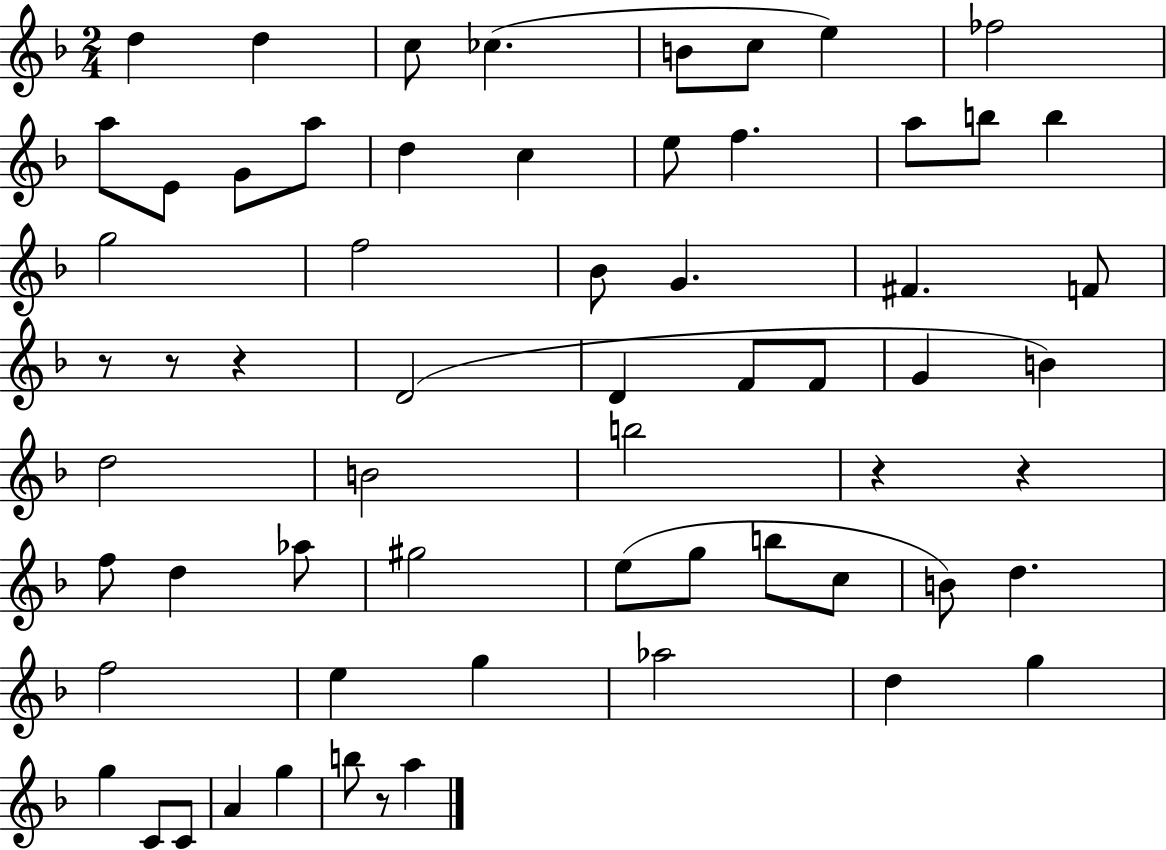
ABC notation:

X:1
T:
M:2/4
L:1/8
K:F
d2 d2 | c (_c3 | =B c e2) | _f4 |
a E G a | d2 c2 | e f3 | a =b =b2 |
g4 | f4 | B G3 | ^F3 =F |
z z z2 | (D4 | D2 F F | G2 =B2) |
d4 | =B4 | =b4 | z2 z2 |
f d2 _a | ^g4 | (e g =b c | =B) d3 |
f4 | e2 g2 | _a4 | d2 g2 |
g2 C C | A2 g2 | =b z a2 |]